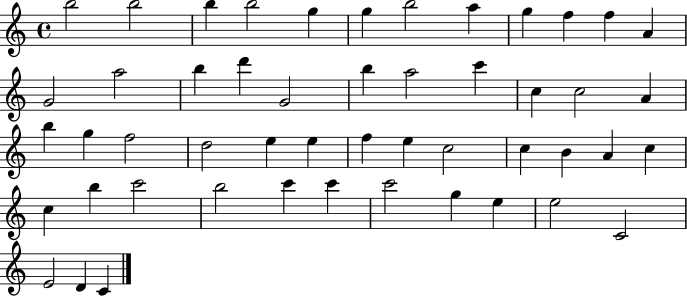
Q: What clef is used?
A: treble